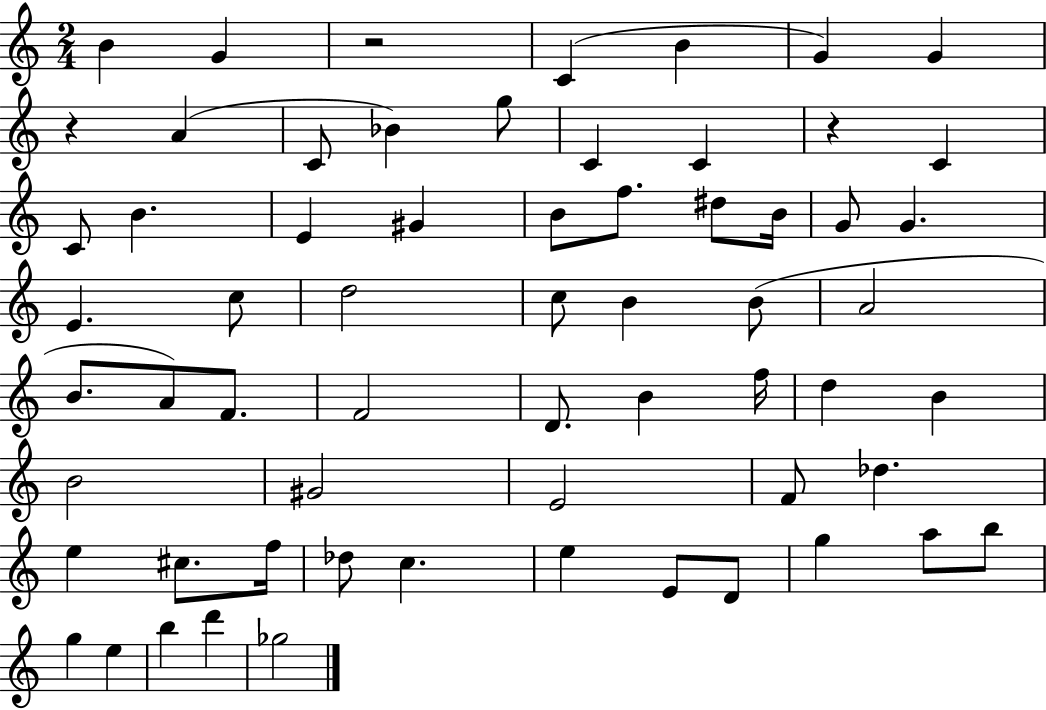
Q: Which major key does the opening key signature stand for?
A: C major